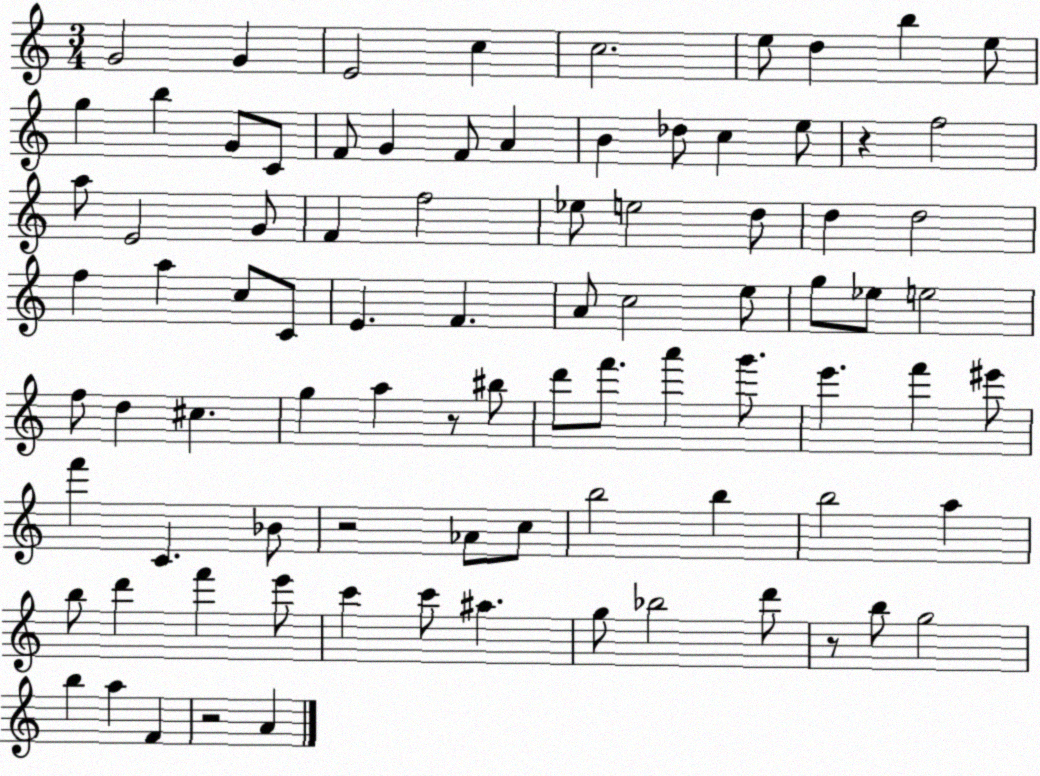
X:1
T:
M:3/4
L:1/8
K:C
G4 G2 | E4 c2 | c6 | e d2 b2 e |
g2 b2 G C | F G2 F A2 | B2 _d c2 e | z2 f4 |
a E4 G | F2 f4 | _e =e4 d | d2 d4 |
f2 a2 c C | E3 F3 | A c4 e | g _e =e4 |
f d2 ^c3 | g2 a2 z ^b | d' f'3/2 a'2 g'3/2 | e'3 f'2 ^e' |
f'2 C3 _B | z4 _A c | b4 b2 | b4 a2 |
b d'2 f'2 e' | c'2 c' ^a3 | g _b4 d' | z b g4 |
b2 a2 F2 | z4 A2 |]